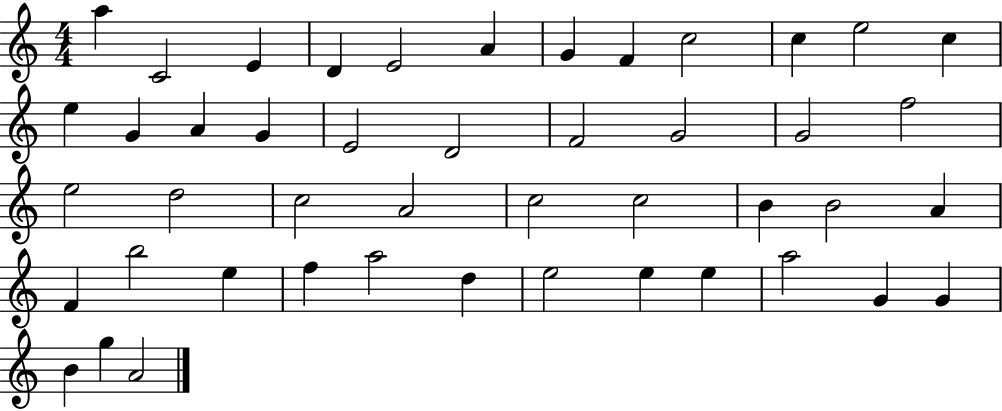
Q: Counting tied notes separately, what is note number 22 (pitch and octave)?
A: F5